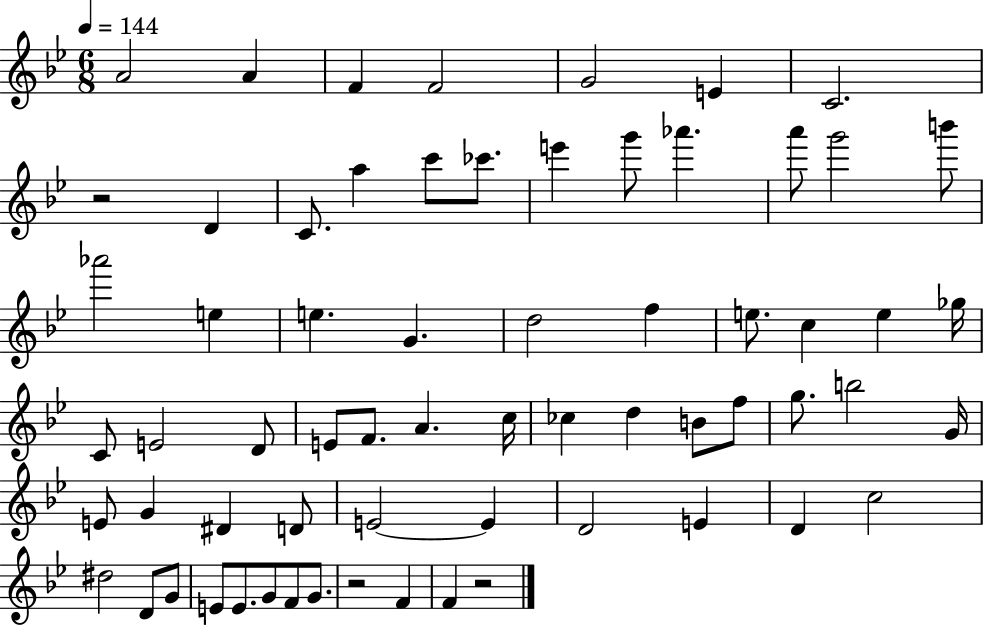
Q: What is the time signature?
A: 6/8